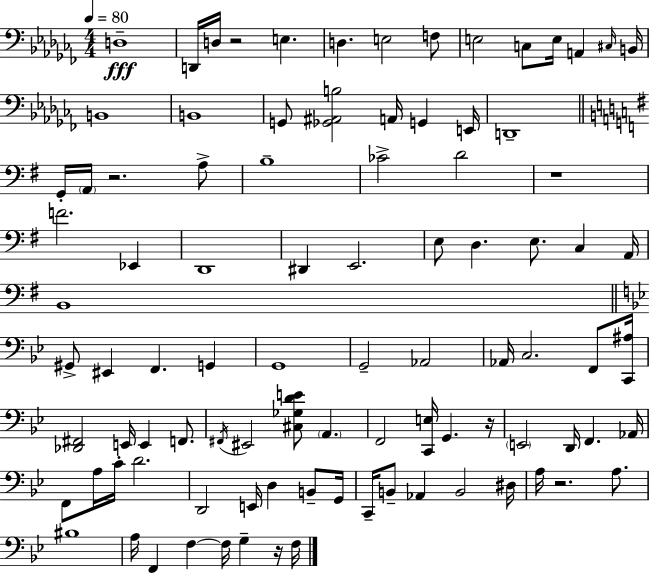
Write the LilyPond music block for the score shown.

{
  \clef bass
  \numericTimeSignature
  \time 4/4
  \key aes \minor
  \tempo 4 = 80
  d1--\fff | d,16 d16 r2 e4. | d4. e2 f8 | e2 c8 e16 a,4 \grace { cis16 } b,16 | \break b,1 | b,1 | g,8 <ges, ais, b>2 a,16 g,4 e,16 | d,1-- | \break \bar "||" \break \key e \minor g,16-. \parenthesize a,16 r2. a8-> | b1-- | ces'2-> d'2 | r1 | \break f'2. ees,4 | d,1 | dis,4 e,2. | e8 d4. e8. c4 a,16 | \break b,1 | \bar "||" \break \key g \minor gis,8-> eis,4 f,4. g,4 | g,1 | g,2-- aes,2 | aes,16 c2. f,8 <c, ais>16 | \break <des, fis,>2 e,16 e,4 f,8. | \acciaccatura { fis,16 } eis,2 <cis ges d' e'>8 \parenthesize a,4. | f,2 <c, e>16 g,4. r16 | \parenthesize e,2 d,16 f,4. aes,16 | \break f,8 a16 c'16-. d'2. | d,2 e,16 d4 b,8-- g,16 | c,16-- b,8-- aes,4 b,2 dis16 | a16 r2. a8. | \break bis1 | a16 f,4 f4~ f16 g4-- r16 f16 | \bar "|."
}